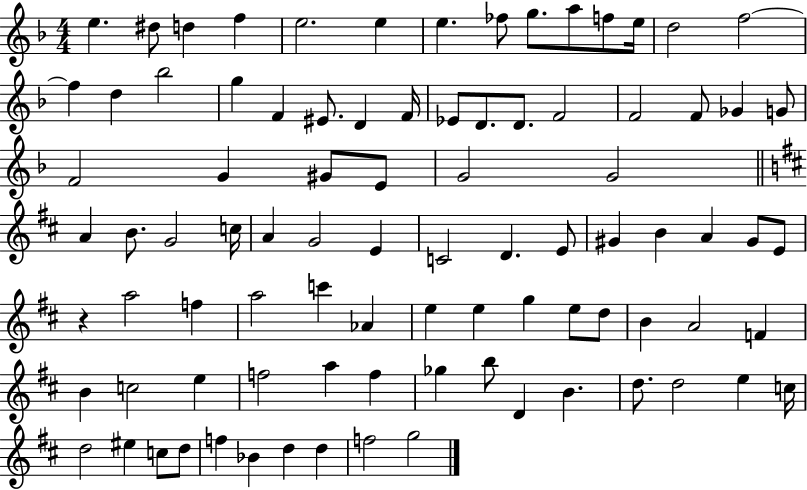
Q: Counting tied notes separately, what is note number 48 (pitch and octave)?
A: B4